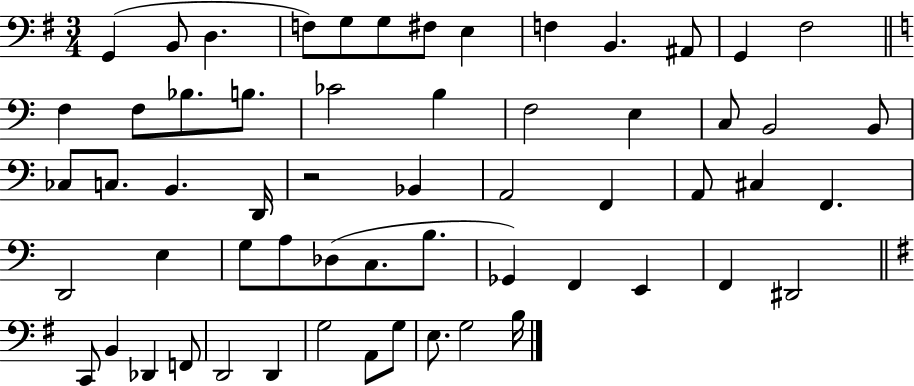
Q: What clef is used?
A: bass